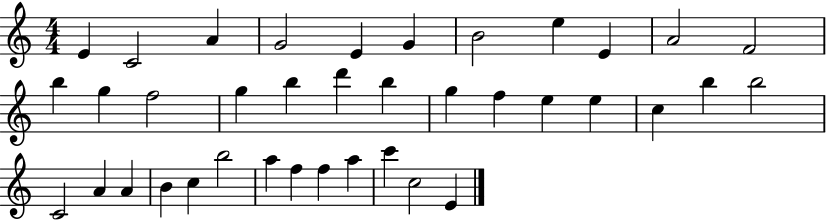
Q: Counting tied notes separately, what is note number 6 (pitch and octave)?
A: G4